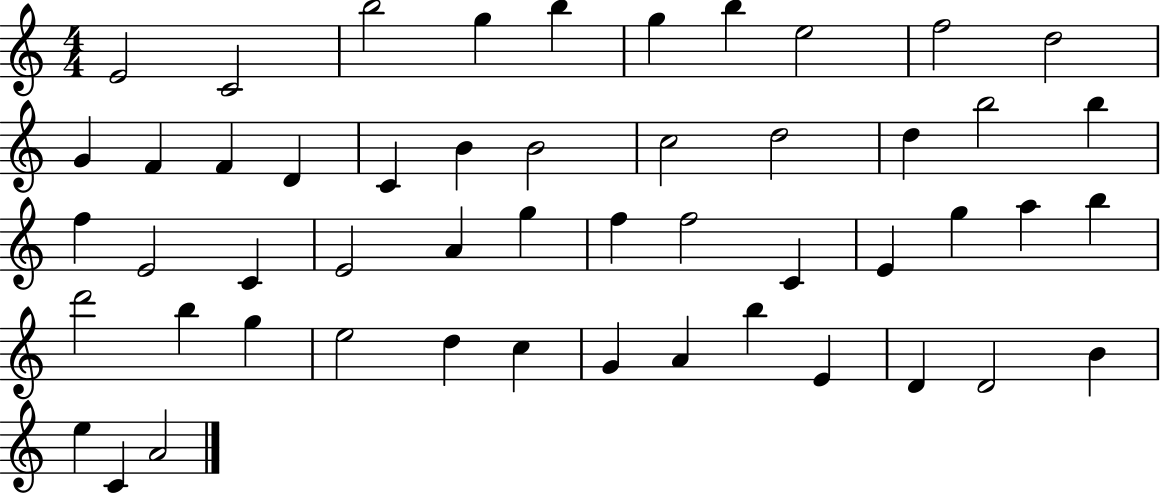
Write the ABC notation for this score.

X:1
T:
M:4/4
L:1/8
K:C
E4 C4 | b4 g2 b2 | g2 b2 e4 | f4 d4 |
G2 F2 F2 D2 | C2 B2 B4 | c4 d4 | d2 b4 b2 |
f2 E4 C2 | E4 A2 g2 | f2 f4 C2 | E2 g2 a2 b2 |
d'4 b2 g2 | e4 d2 c2 | G2 A2 b2 E2 | D2 D4 B2 |
e2 C2 A4 |]